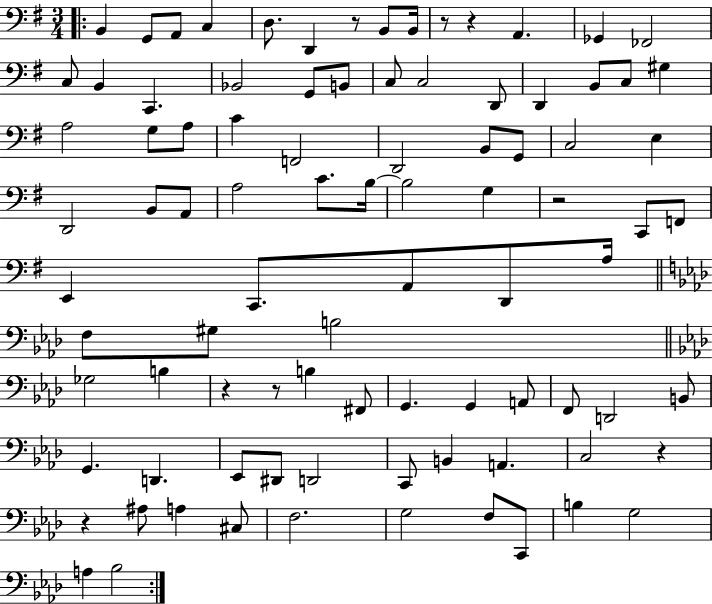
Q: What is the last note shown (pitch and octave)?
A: Bb3